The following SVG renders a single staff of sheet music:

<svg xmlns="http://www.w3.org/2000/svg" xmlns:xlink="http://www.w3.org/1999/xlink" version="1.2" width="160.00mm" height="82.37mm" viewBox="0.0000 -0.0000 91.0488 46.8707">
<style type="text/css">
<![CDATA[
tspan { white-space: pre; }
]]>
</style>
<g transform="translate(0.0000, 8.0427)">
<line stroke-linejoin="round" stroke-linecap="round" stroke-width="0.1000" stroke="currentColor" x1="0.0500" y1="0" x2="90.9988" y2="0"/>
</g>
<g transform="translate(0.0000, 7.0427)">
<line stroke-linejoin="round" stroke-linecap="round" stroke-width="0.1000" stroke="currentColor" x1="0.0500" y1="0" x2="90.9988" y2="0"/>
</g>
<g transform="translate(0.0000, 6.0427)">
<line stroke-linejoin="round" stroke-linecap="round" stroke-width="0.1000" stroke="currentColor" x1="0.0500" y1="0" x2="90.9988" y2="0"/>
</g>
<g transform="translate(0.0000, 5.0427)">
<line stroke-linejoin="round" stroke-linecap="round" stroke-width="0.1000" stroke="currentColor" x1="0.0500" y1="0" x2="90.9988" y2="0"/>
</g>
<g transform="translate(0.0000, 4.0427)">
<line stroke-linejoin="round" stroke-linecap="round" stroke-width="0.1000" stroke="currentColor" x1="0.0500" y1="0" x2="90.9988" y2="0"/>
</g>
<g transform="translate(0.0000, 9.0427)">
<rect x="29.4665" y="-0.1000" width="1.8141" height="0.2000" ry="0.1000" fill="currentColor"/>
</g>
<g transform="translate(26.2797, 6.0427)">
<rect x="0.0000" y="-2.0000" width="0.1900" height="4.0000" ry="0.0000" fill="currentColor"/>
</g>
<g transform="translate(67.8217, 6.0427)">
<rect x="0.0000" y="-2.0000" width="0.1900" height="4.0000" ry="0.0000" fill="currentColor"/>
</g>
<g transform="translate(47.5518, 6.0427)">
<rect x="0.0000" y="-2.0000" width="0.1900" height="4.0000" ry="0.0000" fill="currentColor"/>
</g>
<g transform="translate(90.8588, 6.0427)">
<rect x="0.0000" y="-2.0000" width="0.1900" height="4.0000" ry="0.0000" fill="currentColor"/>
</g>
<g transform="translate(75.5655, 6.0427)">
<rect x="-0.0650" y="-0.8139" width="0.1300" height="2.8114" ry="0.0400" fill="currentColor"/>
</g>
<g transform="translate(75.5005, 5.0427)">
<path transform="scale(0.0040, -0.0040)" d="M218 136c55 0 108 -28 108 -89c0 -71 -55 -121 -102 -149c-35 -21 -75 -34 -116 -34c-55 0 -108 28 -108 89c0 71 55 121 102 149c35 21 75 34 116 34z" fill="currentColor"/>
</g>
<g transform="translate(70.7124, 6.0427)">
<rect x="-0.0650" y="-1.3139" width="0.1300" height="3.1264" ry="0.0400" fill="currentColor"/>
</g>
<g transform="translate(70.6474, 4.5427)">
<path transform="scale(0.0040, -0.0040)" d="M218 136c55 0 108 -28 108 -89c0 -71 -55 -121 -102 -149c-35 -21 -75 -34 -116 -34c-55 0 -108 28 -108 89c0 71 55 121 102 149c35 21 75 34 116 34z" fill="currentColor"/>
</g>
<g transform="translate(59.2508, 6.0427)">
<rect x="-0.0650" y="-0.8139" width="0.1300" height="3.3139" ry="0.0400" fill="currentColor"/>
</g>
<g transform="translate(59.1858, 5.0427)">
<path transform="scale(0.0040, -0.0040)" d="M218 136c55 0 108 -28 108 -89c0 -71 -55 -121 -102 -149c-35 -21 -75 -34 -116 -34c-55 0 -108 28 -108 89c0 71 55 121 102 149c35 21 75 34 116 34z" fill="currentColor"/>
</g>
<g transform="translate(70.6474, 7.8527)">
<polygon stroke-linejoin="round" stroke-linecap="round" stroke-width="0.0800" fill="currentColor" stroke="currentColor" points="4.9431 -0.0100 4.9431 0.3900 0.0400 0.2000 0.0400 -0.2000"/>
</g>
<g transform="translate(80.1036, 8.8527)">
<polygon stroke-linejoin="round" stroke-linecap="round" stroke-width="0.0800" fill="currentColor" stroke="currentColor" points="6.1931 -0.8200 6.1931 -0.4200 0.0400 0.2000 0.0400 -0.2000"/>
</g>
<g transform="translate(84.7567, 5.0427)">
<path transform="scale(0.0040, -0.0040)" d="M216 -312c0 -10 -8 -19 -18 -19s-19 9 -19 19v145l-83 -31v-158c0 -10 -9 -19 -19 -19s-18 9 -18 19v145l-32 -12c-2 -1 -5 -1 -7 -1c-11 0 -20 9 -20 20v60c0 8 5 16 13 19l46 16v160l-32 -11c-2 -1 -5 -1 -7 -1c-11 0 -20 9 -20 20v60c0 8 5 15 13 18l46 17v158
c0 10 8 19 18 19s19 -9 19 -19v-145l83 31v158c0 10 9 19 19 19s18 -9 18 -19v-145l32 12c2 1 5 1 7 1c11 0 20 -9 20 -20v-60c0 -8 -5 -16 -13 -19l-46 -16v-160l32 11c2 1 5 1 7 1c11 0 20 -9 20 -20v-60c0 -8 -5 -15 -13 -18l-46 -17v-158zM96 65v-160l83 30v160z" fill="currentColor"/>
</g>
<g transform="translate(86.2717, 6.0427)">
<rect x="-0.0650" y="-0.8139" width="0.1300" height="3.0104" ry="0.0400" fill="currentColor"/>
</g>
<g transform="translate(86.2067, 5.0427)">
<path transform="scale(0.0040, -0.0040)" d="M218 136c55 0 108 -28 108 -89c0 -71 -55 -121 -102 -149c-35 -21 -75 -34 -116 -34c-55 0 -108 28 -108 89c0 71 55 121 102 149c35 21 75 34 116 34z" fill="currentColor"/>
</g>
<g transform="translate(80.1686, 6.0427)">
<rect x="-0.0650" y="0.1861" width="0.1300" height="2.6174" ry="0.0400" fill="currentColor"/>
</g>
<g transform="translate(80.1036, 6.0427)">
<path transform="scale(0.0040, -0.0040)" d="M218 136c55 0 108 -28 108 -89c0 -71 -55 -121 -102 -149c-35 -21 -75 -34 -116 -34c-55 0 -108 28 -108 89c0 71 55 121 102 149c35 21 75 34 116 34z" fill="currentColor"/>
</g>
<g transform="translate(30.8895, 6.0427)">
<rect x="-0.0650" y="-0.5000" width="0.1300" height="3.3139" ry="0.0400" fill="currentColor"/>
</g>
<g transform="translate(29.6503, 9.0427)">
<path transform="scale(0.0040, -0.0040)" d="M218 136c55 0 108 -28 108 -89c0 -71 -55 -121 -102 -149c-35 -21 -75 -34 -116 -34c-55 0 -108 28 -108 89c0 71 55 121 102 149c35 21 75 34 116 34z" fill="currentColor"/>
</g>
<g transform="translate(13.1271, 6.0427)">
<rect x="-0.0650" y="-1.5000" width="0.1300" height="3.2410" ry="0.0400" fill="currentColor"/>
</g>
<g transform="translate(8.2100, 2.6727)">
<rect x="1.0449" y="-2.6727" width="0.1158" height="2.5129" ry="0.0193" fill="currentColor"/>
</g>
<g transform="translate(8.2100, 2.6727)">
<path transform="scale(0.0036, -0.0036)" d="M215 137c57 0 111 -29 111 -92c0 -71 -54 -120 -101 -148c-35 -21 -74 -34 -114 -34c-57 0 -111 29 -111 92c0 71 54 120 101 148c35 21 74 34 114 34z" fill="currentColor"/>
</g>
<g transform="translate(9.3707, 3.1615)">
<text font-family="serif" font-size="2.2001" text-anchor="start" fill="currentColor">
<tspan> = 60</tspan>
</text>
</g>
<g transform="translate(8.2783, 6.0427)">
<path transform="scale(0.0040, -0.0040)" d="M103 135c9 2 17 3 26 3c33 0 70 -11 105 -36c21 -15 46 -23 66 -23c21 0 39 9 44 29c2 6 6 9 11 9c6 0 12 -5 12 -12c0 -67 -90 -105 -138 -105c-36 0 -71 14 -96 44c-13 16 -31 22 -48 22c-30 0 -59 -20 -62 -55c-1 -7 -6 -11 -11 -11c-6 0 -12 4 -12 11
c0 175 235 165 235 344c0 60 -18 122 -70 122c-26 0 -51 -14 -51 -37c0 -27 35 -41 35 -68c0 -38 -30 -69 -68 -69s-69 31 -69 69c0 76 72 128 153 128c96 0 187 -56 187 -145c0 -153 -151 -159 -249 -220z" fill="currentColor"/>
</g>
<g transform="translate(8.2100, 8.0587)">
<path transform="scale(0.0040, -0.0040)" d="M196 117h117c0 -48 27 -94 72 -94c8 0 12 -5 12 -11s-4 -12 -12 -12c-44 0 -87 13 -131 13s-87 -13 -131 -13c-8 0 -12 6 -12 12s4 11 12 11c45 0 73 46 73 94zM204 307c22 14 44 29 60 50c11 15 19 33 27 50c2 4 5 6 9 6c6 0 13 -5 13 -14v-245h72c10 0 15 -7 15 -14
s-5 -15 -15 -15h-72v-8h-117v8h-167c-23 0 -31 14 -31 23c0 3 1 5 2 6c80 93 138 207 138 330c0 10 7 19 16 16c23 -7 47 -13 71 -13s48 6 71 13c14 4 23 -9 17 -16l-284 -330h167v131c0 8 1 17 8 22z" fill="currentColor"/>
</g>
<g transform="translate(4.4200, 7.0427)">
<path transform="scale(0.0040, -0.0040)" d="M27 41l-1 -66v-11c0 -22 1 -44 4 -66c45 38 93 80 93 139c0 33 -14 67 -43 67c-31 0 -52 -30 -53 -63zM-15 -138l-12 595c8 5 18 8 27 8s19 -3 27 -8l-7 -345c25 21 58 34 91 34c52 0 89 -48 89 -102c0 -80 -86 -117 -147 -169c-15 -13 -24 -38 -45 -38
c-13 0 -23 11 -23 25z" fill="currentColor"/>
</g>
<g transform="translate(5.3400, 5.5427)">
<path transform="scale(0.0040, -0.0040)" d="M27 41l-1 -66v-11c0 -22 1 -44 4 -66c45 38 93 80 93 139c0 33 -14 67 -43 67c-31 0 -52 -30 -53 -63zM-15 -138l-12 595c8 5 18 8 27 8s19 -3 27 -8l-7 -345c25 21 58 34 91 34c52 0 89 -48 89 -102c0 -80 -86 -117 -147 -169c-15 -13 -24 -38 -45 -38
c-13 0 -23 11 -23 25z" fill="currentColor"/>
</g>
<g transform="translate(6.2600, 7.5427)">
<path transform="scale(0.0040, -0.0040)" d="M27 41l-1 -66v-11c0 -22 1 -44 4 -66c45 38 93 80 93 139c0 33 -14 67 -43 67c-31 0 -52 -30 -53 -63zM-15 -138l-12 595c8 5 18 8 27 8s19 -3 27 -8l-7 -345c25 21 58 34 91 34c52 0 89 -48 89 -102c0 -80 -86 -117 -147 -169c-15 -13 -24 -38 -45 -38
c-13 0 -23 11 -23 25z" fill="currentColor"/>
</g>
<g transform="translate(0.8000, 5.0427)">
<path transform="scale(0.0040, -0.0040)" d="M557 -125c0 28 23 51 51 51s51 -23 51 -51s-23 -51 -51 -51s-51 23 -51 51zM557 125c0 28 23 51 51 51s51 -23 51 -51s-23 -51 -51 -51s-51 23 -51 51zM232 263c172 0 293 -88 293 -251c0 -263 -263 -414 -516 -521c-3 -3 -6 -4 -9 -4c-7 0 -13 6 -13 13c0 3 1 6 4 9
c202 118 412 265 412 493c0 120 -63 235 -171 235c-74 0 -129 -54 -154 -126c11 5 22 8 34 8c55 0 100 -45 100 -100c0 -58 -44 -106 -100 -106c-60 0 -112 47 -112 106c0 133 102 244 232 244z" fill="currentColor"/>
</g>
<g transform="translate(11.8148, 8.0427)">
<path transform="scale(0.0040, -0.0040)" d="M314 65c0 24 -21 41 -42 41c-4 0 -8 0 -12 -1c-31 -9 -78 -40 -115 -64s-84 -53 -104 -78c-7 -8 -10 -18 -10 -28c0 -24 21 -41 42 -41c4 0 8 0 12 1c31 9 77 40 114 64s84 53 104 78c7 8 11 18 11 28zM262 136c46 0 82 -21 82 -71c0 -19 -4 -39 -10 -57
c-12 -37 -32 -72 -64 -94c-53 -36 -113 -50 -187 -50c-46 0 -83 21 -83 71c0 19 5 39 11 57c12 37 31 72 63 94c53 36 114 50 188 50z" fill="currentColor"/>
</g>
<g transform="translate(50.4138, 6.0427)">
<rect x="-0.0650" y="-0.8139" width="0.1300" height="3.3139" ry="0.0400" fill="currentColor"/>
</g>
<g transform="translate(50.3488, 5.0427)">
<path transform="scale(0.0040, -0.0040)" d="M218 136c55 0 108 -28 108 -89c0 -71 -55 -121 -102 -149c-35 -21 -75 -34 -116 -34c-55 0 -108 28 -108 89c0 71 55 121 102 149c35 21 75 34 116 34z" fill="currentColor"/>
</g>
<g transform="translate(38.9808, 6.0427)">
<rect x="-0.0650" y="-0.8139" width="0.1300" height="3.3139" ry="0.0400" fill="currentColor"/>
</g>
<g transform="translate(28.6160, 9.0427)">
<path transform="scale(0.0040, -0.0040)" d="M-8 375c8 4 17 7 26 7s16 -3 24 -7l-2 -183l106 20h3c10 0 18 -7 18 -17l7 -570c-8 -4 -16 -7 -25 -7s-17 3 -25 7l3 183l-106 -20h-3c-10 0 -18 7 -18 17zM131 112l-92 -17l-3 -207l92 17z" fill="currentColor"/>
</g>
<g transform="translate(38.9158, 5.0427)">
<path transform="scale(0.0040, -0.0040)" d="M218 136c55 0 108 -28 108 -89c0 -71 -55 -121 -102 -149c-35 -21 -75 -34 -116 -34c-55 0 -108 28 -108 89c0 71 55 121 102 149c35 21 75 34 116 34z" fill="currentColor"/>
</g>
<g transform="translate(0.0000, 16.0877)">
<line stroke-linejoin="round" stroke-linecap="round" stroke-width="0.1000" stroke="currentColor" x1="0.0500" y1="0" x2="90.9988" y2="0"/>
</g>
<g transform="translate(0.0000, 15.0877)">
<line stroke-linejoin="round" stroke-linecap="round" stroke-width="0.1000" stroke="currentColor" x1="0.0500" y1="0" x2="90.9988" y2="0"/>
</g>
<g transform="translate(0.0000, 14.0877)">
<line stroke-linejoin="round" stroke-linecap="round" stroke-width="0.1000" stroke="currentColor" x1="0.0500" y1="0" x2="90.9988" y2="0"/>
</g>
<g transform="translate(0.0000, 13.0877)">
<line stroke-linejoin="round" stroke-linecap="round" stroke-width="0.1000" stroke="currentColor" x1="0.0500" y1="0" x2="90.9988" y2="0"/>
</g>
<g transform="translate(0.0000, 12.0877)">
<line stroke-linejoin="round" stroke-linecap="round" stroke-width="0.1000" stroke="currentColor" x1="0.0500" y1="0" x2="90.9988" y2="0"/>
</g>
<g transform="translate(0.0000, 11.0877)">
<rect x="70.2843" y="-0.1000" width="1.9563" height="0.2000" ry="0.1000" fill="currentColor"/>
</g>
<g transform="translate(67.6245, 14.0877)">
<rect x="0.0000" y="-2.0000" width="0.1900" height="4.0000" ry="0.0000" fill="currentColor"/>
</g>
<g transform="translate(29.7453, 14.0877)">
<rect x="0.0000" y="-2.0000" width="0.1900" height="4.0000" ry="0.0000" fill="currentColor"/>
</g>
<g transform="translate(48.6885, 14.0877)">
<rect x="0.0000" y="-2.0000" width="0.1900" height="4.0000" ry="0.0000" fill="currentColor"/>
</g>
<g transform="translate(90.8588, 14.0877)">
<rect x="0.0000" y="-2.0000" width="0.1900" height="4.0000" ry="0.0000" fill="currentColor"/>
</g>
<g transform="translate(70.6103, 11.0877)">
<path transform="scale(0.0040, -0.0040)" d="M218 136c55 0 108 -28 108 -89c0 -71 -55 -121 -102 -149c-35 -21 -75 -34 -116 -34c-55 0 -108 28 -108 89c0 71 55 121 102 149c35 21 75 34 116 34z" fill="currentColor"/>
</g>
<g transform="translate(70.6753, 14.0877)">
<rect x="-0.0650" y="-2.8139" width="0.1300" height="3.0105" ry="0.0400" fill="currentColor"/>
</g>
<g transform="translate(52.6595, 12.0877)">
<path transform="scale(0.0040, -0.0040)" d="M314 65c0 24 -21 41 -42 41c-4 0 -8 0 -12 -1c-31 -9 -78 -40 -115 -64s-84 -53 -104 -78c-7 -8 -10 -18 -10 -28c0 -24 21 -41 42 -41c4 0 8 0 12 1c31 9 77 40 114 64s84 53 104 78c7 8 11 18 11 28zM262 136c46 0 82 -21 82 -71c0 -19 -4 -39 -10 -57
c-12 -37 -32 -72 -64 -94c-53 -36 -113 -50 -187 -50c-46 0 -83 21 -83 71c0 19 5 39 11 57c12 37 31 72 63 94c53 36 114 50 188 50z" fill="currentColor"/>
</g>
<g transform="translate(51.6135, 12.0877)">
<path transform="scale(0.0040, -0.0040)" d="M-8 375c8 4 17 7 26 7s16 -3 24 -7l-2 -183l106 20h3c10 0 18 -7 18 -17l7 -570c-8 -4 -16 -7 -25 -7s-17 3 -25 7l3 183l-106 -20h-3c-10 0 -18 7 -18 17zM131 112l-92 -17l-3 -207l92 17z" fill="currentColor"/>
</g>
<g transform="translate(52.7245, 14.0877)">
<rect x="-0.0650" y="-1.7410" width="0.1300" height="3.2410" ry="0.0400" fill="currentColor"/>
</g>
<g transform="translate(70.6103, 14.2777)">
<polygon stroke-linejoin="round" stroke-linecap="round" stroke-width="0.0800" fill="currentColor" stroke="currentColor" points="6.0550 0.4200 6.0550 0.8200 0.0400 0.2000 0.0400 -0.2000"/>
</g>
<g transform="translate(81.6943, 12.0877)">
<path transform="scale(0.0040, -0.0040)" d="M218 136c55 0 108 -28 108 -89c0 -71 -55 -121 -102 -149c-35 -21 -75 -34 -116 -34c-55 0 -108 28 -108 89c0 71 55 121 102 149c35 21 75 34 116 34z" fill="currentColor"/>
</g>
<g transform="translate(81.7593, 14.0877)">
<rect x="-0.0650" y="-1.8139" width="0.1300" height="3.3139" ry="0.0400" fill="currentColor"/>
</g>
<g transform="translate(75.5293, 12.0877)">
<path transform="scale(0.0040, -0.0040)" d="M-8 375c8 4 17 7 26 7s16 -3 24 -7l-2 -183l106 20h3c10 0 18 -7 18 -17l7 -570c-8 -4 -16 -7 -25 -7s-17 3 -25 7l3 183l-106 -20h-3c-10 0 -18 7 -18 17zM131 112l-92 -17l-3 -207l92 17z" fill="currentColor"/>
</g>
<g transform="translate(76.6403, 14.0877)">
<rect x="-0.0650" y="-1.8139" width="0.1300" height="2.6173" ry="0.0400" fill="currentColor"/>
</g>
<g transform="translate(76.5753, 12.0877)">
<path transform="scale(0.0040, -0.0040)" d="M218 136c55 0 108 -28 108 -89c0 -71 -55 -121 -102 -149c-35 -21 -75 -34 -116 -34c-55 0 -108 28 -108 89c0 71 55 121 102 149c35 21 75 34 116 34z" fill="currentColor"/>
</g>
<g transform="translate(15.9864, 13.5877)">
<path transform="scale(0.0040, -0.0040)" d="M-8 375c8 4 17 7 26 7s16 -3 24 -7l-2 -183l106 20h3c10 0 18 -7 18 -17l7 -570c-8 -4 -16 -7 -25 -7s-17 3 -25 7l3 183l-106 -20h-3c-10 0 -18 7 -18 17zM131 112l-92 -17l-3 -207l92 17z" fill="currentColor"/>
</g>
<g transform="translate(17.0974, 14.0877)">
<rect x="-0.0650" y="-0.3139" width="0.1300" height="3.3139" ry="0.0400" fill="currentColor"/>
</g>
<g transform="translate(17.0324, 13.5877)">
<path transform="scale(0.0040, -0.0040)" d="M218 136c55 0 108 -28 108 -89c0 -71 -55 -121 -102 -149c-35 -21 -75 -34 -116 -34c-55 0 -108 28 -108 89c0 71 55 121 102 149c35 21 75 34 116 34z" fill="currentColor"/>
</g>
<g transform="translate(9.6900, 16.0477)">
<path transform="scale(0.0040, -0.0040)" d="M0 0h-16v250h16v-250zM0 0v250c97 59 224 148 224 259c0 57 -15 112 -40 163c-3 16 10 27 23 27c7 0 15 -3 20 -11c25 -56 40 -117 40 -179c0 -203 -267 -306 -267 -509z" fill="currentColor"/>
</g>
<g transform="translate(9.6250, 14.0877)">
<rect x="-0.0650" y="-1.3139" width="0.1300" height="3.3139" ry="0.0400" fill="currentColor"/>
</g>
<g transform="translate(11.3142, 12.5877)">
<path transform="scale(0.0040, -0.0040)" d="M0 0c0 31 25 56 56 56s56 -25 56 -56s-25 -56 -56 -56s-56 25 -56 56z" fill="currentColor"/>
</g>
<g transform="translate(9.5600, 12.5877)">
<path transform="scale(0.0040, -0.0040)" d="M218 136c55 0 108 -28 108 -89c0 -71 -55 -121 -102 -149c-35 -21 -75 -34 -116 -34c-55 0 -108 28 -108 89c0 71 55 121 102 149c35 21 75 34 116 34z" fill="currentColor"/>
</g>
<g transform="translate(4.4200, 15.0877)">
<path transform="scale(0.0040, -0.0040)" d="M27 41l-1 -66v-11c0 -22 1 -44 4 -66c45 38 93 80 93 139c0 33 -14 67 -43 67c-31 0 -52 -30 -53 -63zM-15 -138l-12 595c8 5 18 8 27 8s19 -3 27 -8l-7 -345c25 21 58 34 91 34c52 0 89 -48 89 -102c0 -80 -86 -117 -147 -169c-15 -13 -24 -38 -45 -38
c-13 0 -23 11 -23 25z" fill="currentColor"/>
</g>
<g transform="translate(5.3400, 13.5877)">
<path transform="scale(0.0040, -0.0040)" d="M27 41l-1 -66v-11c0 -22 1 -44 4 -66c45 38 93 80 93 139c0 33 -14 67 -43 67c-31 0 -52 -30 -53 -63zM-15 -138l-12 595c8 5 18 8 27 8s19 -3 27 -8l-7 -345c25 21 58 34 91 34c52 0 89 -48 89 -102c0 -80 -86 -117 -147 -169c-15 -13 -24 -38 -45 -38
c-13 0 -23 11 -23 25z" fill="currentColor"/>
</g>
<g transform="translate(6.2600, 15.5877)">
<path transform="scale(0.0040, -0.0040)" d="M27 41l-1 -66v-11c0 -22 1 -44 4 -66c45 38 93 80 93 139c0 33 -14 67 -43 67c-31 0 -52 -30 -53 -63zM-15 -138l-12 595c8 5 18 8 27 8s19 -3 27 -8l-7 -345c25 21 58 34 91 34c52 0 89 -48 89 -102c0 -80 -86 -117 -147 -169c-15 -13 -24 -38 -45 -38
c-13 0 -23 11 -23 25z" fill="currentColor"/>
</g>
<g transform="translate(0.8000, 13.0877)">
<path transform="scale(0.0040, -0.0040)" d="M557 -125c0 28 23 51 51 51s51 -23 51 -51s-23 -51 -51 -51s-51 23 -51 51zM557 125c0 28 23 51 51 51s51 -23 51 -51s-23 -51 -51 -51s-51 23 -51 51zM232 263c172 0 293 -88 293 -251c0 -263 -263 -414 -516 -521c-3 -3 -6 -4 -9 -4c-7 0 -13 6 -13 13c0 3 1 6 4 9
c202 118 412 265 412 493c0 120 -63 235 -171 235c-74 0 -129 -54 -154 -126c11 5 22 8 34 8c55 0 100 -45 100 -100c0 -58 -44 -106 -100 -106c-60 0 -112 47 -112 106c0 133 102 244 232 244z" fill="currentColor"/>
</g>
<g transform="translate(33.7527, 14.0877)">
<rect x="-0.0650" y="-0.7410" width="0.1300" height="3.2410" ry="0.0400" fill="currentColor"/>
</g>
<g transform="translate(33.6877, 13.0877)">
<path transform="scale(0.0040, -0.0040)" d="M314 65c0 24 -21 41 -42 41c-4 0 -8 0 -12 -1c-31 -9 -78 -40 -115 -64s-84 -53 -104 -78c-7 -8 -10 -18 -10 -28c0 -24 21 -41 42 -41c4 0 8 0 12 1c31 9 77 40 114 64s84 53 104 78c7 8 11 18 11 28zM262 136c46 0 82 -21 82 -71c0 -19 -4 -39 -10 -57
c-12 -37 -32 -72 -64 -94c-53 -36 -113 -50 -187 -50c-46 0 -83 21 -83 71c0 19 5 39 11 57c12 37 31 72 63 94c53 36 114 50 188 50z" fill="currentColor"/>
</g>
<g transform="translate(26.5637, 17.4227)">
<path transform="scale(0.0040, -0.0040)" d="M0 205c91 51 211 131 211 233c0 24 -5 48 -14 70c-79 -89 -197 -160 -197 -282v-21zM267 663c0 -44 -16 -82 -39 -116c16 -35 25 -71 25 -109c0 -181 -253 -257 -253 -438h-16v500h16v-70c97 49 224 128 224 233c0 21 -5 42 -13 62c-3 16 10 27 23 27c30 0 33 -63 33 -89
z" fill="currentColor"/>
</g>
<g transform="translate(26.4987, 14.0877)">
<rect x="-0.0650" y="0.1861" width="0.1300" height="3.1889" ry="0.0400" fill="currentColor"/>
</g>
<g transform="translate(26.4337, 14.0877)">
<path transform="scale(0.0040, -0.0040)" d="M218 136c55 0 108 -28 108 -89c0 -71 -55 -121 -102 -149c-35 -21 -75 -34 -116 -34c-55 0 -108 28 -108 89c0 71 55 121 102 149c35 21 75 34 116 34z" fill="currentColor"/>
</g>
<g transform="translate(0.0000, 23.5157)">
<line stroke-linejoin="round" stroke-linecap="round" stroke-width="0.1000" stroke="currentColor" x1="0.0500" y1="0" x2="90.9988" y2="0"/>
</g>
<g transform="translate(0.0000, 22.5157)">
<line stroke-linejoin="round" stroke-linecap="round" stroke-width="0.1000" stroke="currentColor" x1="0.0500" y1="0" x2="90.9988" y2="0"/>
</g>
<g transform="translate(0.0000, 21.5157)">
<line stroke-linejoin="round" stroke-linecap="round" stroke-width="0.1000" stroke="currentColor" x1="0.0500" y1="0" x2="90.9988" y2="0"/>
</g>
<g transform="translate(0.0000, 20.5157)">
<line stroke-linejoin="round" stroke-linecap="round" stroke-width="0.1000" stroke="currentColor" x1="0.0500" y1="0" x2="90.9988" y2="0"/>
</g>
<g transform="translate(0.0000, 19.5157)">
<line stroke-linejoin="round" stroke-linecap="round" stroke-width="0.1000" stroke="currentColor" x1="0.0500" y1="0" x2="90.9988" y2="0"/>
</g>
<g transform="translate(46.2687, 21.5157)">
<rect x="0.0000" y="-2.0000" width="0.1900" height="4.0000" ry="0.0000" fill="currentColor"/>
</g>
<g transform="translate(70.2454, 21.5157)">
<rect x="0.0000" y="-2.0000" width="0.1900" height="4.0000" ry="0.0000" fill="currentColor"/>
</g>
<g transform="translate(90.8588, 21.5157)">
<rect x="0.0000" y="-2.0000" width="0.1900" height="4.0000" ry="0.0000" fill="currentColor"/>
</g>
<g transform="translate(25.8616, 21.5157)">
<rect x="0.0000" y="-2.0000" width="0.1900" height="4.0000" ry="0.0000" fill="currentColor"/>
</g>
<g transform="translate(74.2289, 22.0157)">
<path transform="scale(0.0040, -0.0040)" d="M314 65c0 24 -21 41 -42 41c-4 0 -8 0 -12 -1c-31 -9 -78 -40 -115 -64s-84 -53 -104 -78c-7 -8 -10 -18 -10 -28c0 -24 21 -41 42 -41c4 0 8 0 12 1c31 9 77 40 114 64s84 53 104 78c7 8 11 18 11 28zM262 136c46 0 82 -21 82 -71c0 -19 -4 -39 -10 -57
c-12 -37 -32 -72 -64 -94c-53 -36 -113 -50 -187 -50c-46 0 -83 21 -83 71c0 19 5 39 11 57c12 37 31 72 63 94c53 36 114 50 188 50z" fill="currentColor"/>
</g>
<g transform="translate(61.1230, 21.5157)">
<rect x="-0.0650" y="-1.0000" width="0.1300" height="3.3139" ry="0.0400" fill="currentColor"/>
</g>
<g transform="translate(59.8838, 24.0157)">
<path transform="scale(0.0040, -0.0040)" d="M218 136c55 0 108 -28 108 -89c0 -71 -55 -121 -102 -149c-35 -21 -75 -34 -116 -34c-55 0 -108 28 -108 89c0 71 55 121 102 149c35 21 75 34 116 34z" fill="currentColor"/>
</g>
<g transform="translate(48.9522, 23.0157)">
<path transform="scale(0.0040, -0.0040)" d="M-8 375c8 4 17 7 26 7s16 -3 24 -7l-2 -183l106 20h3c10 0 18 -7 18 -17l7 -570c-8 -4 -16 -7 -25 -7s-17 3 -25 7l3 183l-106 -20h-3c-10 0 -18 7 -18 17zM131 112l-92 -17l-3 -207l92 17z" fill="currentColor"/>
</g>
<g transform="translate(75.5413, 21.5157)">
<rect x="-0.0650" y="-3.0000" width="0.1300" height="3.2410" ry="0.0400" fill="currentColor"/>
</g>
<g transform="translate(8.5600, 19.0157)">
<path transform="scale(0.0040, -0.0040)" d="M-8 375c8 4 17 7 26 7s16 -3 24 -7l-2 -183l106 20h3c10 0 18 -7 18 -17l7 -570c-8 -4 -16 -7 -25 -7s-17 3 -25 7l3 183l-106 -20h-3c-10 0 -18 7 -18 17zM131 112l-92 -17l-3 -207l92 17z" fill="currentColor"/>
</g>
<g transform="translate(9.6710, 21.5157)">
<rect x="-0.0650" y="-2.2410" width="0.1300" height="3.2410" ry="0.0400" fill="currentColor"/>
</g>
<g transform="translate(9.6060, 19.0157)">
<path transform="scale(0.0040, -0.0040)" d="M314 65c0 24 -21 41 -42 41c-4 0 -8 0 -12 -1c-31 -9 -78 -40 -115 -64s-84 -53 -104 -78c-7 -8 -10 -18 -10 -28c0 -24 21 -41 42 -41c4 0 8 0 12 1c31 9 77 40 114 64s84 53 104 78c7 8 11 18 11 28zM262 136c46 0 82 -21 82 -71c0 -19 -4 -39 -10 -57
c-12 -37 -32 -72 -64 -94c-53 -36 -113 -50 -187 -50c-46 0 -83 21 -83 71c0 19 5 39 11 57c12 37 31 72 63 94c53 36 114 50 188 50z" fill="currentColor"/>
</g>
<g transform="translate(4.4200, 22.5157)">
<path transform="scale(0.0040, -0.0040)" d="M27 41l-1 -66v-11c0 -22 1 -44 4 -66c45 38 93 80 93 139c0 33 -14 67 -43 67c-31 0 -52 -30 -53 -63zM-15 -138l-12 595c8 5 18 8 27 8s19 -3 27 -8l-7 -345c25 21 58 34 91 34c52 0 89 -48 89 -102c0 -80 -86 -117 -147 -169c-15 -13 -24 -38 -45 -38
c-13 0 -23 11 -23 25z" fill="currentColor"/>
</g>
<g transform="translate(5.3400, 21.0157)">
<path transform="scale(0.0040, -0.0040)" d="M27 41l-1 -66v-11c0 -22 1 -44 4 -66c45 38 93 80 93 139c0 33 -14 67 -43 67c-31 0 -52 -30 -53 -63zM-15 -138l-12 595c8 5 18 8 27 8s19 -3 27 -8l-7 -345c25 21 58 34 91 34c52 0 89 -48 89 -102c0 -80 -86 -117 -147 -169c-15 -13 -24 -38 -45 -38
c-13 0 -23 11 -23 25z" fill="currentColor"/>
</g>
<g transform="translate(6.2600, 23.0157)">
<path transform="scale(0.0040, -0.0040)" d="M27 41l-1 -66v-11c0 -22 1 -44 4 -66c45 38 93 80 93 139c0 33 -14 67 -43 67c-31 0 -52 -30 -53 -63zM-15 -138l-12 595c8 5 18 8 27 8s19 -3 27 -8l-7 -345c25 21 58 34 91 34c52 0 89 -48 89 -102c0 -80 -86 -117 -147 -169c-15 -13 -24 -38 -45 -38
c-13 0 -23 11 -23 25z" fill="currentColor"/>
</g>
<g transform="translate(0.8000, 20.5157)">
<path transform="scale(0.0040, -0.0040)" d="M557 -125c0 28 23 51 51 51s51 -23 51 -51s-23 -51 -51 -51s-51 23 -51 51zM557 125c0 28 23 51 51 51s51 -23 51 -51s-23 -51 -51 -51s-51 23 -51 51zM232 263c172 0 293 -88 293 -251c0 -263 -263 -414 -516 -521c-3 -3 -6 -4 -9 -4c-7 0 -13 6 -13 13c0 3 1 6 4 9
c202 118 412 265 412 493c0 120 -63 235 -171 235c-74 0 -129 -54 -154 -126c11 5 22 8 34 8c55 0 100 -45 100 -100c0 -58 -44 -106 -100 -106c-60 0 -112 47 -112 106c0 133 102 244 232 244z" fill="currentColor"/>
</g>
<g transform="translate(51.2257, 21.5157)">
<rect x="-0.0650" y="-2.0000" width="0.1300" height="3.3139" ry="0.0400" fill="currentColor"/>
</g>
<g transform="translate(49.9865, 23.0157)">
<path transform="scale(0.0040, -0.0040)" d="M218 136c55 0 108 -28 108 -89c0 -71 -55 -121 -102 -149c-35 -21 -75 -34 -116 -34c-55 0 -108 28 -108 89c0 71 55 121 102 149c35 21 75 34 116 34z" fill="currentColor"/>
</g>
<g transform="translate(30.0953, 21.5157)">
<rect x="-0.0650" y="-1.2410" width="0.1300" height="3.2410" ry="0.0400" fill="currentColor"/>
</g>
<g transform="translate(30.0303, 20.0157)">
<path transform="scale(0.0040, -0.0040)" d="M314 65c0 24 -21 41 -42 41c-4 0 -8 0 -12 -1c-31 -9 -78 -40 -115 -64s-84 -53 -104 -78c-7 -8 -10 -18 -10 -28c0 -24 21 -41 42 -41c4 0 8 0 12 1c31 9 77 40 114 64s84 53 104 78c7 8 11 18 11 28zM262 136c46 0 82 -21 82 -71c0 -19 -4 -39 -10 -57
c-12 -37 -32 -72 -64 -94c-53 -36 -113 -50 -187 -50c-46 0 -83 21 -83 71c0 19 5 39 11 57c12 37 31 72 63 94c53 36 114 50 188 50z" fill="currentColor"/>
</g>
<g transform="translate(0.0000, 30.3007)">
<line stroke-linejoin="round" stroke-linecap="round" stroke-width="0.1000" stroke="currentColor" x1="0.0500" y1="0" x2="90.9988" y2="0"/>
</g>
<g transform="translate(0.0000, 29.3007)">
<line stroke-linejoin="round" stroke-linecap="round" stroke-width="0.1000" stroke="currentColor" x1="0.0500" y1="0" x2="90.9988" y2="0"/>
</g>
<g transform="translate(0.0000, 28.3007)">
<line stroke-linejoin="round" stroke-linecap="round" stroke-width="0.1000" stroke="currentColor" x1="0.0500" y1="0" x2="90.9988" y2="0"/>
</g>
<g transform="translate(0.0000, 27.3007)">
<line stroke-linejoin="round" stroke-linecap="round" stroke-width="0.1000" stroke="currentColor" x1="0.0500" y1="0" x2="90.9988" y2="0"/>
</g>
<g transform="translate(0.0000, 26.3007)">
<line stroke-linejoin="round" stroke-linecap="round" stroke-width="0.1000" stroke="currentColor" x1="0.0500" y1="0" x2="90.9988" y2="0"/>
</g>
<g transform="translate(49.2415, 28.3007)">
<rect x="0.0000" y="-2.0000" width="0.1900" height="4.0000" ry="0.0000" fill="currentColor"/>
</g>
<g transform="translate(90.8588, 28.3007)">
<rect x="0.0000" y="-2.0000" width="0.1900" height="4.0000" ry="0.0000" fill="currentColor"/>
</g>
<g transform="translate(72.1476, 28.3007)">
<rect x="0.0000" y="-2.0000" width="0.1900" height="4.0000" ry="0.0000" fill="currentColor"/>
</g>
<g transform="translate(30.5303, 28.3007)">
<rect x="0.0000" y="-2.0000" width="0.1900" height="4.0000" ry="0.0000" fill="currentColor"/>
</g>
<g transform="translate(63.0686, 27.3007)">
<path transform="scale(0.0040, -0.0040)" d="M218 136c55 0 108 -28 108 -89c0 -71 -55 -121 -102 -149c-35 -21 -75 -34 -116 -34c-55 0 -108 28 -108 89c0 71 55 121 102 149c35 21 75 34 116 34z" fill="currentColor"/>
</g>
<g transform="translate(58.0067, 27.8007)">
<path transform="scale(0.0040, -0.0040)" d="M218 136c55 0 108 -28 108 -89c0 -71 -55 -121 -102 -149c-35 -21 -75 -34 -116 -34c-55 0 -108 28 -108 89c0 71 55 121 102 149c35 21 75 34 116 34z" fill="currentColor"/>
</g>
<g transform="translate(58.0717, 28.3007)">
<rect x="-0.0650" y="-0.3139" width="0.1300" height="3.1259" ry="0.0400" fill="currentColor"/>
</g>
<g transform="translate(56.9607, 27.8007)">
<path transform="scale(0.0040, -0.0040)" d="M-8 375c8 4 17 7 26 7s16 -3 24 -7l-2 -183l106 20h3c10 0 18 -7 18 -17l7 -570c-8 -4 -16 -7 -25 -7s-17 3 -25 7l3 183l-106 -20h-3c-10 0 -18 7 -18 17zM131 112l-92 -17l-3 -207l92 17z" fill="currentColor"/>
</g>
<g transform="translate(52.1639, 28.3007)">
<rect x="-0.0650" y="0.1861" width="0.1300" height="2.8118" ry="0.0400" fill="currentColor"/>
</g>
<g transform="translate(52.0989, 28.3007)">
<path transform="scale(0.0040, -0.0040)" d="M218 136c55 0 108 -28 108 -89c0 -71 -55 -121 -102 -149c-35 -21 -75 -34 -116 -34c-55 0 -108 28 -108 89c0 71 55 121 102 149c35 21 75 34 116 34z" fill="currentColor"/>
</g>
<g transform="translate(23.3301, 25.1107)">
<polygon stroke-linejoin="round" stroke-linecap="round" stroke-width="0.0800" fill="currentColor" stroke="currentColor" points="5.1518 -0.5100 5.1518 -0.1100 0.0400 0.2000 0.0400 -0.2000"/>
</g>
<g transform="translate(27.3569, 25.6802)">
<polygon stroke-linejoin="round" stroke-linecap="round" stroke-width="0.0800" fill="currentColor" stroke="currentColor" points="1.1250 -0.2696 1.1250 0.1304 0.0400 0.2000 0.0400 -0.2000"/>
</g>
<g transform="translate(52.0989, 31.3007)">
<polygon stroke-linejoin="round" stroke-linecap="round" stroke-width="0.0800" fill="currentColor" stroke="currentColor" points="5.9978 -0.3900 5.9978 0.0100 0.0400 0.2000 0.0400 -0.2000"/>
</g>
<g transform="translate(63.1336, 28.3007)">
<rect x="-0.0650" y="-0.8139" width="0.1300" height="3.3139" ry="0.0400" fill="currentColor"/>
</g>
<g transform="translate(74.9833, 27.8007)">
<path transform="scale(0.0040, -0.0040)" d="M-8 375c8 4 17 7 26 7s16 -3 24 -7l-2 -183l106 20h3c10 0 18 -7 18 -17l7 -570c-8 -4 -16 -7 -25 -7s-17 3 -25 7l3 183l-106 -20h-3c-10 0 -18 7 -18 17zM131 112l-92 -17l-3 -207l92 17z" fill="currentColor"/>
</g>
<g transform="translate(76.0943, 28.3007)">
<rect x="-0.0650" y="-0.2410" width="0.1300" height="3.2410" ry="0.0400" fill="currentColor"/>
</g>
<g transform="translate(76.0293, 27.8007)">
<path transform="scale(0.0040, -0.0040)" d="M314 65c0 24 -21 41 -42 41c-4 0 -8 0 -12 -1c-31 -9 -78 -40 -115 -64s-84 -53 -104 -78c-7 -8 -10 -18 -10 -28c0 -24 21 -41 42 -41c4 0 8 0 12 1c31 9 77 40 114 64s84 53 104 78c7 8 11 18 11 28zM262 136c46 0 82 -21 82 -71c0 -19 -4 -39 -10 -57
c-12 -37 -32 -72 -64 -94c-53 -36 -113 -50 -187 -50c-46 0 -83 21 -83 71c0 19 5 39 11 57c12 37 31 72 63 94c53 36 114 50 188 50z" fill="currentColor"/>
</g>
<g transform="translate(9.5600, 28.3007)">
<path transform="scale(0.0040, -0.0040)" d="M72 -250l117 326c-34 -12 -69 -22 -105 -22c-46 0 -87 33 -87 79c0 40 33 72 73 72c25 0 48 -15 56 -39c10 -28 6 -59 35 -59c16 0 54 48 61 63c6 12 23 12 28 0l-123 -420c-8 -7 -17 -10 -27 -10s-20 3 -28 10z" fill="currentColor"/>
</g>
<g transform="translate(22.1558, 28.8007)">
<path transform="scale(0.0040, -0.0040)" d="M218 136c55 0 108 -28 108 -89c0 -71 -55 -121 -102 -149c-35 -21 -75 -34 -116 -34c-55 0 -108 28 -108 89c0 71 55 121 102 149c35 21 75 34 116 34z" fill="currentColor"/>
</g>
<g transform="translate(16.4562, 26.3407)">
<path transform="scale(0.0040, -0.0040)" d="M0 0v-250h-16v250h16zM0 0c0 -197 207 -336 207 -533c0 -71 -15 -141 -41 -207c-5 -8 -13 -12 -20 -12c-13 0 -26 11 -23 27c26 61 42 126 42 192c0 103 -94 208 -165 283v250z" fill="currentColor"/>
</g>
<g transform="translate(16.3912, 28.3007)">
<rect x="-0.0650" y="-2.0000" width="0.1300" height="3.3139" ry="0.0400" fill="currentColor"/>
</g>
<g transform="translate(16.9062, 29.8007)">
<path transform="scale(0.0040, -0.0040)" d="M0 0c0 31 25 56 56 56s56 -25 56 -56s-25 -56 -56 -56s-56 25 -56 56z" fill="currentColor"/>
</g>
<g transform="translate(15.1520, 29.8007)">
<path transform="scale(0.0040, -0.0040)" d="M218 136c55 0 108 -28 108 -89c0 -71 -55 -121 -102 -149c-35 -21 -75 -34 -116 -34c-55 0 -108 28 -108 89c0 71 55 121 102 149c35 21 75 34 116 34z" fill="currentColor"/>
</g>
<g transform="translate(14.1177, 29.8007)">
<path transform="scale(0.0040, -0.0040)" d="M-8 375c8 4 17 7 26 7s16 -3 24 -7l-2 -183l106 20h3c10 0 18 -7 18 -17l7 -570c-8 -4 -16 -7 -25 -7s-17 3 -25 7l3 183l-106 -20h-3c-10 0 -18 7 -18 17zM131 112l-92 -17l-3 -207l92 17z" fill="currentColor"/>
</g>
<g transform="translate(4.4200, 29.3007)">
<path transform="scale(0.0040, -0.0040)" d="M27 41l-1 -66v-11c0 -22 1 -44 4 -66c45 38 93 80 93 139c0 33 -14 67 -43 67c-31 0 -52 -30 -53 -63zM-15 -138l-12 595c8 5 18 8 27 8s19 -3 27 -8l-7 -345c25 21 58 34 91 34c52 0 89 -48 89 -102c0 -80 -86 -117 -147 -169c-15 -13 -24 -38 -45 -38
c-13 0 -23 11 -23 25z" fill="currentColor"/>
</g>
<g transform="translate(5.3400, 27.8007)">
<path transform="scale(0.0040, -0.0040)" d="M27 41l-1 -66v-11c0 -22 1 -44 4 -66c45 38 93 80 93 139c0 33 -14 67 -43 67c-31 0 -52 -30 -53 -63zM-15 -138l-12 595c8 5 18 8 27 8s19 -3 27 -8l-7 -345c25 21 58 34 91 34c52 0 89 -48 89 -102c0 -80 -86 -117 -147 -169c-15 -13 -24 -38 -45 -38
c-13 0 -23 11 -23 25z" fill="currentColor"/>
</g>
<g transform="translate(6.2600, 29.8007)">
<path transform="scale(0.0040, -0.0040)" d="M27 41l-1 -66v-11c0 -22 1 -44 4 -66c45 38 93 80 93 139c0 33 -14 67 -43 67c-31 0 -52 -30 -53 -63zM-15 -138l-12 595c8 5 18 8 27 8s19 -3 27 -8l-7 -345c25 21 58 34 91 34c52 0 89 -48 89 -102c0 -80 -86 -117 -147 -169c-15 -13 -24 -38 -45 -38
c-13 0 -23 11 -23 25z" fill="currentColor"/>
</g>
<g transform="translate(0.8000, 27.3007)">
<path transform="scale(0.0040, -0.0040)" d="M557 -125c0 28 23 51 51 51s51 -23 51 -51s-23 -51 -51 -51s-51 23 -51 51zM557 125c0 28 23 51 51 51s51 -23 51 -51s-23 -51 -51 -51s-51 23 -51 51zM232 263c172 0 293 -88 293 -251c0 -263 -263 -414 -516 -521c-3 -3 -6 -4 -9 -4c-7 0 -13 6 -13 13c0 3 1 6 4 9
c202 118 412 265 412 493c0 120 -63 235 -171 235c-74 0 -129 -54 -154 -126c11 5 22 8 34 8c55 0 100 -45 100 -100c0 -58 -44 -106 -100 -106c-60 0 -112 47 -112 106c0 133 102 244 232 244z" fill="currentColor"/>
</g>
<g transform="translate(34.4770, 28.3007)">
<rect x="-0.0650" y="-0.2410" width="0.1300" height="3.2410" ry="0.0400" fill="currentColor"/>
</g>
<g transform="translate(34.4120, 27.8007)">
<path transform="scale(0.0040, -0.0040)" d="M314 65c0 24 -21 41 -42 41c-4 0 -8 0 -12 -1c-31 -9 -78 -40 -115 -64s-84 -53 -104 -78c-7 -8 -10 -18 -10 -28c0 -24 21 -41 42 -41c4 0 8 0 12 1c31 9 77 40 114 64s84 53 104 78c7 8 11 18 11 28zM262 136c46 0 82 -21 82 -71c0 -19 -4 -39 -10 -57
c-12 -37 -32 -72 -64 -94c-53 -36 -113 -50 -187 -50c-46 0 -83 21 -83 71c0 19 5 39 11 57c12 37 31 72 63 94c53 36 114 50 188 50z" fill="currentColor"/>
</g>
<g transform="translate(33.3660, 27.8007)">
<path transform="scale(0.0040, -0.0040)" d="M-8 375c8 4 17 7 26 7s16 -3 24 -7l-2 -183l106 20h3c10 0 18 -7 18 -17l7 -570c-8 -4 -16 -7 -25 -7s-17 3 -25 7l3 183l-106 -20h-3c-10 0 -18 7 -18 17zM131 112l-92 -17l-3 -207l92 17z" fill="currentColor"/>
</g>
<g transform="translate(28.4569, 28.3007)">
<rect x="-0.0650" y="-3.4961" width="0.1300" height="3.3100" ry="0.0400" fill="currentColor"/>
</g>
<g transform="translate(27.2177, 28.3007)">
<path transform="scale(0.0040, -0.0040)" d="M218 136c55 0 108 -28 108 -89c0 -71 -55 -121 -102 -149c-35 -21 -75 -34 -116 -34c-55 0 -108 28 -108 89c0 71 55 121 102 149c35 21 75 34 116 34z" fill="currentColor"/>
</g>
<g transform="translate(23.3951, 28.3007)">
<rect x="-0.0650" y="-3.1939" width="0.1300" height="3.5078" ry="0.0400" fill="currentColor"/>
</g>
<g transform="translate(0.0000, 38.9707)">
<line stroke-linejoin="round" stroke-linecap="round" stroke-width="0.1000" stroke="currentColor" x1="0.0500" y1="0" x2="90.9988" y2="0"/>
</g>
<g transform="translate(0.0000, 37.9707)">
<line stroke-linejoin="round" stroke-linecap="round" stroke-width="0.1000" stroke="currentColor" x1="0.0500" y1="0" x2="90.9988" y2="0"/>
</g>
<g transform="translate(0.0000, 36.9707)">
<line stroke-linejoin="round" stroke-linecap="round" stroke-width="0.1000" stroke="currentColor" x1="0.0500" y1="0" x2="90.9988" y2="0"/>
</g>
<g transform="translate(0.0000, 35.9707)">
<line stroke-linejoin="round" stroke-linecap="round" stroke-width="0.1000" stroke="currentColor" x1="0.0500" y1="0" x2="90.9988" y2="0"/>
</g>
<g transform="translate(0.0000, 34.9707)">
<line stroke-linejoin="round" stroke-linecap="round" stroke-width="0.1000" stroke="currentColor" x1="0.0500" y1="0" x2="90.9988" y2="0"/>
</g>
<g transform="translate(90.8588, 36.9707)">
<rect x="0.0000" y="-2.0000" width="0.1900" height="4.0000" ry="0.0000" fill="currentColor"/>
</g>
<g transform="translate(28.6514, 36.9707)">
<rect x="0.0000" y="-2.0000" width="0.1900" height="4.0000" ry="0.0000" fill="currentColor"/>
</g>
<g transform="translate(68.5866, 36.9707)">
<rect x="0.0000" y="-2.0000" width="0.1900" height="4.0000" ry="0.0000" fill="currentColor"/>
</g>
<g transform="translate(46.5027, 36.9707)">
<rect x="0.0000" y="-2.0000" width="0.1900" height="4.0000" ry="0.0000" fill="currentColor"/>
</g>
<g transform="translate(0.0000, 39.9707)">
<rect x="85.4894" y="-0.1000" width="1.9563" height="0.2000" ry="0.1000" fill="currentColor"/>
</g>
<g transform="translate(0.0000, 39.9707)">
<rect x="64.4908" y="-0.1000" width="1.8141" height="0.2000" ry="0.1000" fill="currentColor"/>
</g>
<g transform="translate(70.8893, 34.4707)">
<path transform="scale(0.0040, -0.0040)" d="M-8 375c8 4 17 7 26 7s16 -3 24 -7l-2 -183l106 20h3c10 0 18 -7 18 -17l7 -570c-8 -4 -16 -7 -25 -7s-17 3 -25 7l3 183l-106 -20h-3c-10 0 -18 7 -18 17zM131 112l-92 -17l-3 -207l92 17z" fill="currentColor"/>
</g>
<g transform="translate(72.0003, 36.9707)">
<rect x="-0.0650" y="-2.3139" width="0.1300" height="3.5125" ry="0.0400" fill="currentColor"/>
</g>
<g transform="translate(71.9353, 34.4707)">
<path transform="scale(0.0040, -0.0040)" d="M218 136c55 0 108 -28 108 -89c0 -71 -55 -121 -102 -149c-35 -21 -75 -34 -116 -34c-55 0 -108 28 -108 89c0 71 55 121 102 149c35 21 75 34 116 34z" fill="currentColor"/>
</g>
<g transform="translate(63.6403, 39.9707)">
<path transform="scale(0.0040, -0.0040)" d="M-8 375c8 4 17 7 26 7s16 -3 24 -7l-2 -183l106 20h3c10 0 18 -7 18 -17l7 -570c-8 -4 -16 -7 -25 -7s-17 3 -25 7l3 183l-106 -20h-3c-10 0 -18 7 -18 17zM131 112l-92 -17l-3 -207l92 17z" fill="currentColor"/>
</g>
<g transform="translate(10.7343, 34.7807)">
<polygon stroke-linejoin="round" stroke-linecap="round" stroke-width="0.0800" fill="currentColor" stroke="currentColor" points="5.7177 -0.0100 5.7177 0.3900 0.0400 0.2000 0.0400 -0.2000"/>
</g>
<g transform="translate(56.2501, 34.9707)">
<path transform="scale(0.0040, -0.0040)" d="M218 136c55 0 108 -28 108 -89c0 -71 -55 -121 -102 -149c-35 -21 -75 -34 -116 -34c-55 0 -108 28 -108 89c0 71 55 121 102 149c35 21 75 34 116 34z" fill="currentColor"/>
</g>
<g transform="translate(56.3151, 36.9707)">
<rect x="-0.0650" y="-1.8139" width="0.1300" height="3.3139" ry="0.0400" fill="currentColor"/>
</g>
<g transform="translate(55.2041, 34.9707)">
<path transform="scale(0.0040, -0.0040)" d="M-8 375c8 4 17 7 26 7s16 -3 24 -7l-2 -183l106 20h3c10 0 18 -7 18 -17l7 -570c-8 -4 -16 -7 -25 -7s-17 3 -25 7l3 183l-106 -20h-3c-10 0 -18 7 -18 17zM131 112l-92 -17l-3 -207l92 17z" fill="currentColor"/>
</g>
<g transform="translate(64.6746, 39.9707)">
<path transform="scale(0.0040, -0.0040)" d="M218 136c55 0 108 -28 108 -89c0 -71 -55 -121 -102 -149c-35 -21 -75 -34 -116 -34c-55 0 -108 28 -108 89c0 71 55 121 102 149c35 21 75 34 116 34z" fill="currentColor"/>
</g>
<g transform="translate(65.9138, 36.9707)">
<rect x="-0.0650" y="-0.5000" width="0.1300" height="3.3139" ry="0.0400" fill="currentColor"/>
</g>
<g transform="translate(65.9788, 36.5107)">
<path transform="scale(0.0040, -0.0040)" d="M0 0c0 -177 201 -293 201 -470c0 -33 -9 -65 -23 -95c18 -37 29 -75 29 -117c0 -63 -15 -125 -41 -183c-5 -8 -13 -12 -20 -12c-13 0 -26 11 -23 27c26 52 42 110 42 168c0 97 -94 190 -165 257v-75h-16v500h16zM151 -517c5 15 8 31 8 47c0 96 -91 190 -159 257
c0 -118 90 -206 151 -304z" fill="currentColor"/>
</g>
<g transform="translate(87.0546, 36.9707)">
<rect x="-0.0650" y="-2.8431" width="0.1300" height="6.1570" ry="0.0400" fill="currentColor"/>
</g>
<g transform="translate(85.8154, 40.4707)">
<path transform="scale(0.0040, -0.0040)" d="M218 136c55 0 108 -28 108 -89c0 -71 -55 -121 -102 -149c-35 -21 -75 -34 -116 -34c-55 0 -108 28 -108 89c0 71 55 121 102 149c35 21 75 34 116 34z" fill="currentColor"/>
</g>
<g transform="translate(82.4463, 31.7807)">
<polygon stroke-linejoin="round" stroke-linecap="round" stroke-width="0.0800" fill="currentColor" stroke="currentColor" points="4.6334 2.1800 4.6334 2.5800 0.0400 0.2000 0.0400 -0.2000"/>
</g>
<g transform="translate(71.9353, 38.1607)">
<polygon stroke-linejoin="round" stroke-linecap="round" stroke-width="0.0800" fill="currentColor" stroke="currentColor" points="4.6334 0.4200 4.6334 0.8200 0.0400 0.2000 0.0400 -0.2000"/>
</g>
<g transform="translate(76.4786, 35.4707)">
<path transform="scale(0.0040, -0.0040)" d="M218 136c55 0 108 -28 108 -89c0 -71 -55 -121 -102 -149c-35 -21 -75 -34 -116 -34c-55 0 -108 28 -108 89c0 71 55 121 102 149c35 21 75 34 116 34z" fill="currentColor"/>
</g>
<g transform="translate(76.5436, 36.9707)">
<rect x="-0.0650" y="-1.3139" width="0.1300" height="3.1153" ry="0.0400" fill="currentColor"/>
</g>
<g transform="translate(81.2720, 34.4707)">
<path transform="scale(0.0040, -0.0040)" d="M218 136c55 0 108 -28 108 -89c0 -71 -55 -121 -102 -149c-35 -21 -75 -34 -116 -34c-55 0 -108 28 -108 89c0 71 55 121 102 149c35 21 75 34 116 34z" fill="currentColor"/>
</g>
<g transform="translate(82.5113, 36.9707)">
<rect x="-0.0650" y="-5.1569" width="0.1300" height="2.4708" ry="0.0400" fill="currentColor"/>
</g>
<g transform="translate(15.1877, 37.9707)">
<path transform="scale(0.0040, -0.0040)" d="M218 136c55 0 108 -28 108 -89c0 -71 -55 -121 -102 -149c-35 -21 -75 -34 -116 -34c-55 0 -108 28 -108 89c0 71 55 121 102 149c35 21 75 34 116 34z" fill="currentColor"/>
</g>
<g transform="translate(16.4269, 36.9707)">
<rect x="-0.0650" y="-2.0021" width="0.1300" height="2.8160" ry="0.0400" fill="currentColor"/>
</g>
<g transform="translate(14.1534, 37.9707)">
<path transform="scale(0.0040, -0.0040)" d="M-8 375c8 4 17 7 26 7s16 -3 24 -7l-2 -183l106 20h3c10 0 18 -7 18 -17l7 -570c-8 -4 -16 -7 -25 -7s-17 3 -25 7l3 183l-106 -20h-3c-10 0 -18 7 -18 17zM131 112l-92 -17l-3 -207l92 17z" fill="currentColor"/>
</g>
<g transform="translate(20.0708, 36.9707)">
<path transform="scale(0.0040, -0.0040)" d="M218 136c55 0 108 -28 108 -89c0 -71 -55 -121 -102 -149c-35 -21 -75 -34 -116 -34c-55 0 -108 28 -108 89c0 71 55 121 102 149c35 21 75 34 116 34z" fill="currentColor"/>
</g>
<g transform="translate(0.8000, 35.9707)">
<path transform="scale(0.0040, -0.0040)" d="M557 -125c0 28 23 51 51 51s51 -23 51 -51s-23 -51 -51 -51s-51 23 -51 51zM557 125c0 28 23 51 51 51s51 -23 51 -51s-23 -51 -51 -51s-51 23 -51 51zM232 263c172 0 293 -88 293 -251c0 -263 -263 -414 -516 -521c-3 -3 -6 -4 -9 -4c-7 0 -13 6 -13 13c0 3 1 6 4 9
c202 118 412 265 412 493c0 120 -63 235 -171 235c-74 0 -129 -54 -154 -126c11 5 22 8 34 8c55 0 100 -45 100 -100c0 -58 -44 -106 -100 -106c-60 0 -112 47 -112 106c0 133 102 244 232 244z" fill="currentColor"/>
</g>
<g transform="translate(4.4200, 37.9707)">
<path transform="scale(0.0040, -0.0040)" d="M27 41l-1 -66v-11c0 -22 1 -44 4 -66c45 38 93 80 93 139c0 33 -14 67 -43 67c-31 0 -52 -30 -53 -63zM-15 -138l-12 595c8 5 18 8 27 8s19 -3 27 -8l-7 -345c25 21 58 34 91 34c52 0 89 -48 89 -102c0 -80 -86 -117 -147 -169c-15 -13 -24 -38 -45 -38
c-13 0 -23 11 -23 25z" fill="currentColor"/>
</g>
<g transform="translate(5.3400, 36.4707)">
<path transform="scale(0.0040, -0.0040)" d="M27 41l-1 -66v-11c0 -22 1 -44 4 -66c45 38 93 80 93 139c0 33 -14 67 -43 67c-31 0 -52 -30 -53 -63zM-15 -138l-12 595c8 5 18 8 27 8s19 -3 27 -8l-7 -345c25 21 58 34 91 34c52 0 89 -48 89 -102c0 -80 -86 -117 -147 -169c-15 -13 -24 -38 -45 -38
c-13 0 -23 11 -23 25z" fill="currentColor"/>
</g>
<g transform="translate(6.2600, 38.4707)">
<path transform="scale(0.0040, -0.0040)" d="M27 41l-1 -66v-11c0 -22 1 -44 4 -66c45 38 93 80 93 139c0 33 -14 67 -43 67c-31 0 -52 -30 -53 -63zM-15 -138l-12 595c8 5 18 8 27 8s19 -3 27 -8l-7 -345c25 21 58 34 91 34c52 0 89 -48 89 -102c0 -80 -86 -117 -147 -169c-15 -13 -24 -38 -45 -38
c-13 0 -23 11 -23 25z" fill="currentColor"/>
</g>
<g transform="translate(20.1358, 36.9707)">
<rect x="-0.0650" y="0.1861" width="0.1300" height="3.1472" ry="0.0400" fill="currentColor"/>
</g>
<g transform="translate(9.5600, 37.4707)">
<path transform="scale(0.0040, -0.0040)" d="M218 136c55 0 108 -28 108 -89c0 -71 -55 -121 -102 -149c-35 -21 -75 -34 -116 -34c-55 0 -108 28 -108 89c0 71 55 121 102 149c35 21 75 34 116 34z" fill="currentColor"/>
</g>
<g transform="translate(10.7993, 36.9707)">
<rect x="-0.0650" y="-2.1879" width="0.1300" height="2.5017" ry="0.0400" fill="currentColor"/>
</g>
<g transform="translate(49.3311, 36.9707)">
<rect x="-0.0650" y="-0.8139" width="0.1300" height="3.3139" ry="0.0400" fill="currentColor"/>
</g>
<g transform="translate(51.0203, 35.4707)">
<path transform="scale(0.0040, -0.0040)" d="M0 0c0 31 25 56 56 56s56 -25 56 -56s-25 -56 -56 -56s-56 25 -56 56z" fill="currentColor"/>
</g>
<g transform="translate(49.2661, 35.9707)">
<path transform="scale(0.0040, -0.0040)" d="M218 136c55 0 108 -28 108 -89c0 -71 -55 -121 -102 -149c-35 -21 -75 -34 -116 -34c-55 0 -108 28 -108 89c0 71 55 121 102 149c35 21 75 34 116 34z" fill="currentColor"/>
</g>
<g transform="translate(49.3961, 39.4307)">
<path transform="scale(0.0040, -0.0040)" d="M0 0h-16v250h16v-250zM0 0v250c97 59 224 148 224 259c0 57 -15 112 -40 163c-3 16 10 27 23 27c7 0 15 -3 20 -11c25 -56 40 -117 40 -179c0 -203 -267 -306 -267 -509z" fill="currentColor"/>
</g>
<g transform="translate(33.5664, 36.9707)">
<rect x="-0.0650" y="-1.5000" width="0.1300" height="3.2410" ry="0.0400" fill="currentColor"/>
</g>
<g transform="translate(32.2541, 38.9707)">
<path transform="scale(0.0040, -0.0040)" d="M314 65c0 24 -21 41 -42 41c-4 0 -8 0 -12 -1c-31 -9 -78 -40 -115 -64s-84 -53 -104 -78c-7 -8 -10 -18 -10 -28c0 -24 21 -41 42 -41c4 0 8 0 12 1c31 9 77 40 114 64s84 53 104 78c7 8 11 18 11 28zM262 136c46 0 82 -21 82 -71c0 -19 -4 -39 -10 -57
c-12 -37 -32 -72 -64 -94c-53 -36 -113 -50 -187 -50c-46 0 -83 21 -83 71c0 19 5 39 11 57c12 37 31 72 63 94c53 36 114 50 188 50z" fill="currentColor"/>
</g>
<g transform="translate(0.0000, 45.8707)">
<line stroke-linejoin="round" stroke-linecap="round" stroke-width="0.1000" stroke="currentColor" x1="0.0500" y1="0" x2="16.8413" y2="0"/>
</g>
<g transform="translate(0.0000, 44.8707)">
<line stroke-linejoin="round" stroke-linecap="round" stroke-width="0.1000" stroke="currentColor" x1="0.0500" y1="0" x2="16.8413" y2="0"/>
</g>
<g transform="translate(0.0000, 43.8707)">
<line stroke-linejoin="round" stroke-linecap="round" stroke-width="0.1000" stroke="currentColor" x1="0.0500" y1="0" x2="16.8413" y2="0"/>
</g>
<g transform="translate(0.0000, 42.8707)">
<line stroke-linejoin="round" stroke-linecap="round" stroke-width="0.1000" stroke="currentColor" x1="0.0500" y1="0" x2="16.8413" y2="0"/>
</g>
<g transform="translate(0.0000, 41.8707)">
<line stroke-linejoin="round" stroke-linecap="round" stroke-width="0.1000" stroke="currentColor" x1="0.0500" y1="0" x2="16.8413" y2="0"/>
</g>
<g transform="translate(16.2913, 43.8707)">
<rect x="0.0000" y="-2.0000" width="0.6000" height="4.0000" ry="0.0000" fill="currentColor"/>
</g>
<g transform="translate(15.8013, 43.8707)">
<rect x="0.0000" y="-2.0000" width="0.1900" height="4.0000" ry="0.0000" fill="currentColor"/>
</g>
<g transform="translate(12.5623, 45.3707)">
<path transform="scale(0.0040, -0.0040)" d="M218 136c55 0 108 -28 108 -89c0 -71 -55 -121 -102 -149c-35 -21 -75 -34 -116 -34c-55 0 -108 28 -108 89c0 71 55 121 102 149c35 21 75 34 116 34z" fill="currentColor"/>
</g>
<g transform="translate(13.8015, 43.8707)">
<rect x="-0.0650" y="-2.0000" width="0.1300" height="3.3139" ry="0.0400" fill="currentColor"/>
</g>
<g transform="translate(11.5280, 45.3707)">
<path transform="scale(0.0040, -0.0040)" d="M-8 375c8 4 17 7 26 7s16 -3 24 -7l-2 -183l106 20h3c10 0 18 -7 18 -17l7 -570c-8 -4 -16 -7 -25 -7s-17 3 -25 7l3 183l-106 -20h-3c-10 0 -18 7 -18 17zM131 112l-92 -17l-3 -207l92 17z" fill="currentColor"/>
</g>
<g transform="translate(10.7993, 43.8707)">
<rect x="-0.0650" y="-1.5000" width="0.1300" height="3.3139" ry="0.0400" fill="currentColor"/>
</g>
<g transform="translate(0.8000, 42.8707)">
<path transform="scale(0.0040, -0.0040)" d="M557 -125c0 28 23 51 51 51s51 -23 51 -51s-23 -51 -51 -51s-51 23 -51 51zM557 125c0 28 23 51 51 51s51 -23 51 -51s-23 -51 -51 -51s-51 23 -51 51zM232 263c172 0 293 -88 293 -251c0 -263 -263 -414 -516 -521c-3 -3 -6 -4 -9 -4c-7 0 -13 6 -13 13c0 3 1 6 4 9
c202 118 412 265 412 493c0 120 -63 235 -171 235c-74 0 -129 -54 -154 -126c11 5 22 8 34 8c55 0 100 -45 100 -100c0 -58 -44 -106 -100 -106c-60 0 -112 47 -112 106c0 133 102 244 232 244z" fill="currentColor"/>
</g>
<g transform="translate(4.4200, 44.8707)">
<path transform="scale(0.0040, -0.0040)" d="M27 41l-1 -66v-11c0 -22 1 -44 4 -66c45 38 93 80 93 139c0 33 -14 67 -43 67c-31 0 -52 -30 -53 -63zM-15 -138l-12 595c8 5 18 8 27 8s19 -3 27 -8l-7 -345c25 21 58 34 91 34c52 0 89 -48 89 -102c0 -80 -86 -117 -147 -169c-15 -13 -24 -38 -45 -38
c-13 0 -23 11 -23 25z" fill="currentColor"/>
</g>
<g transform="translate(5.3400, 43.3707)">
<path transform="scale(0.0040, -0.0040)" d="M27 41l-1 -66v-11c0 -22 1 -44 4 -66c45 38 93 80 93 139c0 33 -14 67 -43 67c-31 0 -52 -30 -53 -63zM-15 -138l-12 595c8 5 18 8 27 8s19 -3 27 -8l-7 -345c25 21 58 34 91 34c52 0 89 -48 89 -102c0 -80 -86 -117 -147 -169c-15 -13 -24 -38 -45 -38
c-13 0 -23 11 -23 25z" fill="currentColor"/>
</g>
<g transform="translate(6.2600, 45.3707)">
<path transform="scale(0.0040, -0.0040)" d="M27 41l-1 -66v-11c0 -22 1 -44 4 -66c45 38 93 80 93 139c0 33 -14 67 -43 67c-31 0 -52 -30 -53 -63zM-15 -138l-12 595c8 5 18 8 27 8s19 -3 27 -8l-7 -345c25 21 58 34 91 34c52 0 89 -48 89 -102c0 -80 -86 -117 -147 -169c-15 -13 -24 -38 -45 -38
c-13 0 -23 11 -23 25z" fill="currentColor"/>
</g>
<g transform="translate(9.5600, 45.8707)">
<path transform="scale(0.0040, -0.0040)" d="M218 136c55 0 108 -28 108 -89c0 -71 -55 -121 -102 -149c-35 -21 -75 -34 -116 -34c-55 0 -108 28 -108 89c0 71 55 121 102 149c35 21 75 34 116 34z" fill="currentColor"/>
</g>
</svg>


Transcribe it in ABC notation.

X:1
T:
M:2/4
L:1/8
Q:1/4=60
K:Eb clef=bass
G,,4 | =E,,2 F,2 | F,2 F,2 | G, F, D, ^F, |
G,3/2 =E,2 D,/2 | F,4 | =A,4 | C =A, =A,2 |
=B,4 | G,4 | =A,,2 F,,2 | C,4 |
z =A,,3/2 C, D,/2 | =E,4 | D, =E, F,2 | =E,4 |
C, =B,, D,2 | G,,4 | F,3/2 =A,2 =E,,/2 | =B, G, =B, D,, |
G,,2 =A,,2 |]